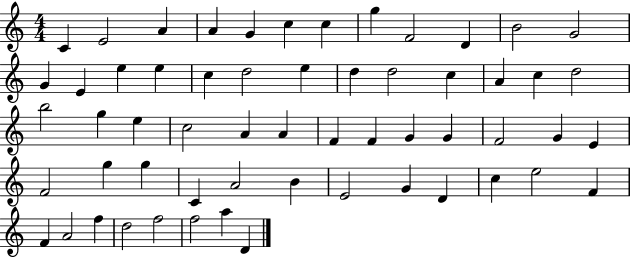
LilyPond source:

{
  \clef treble
  \numericTimeSignature
  \time 4/4
  \key c \major
  c'4 e'2 a'4 | a'4 g'4 c''4 c''4 | g''4 f'2 d'4 | b'2 g'2 | \break g'4 e'4 e''4 e''4 | c''4 d''2 e''4 | d''4 d''2 c''4 | a'4 c''4 d''2 | \break b''2 g''4 e''4 | c''2 a'4 a'4 | f'4 f'4 g'4 g'4 | f'2 g'4 e'4 | \break f'2 g''4 g''4 | c'4 a'2 b'4 | e'2 g'4 d'4 | c''4 e''2 f'4 | \break f'4 a'2 f''4 | d''2 f''2 | f''2 a''4 d'4 | \bar "|."
}